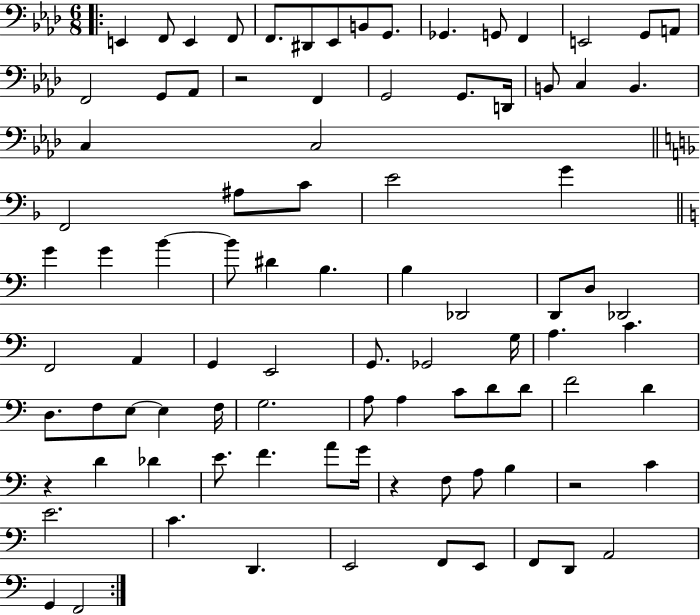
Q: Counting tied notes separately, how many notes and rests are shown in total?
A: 90